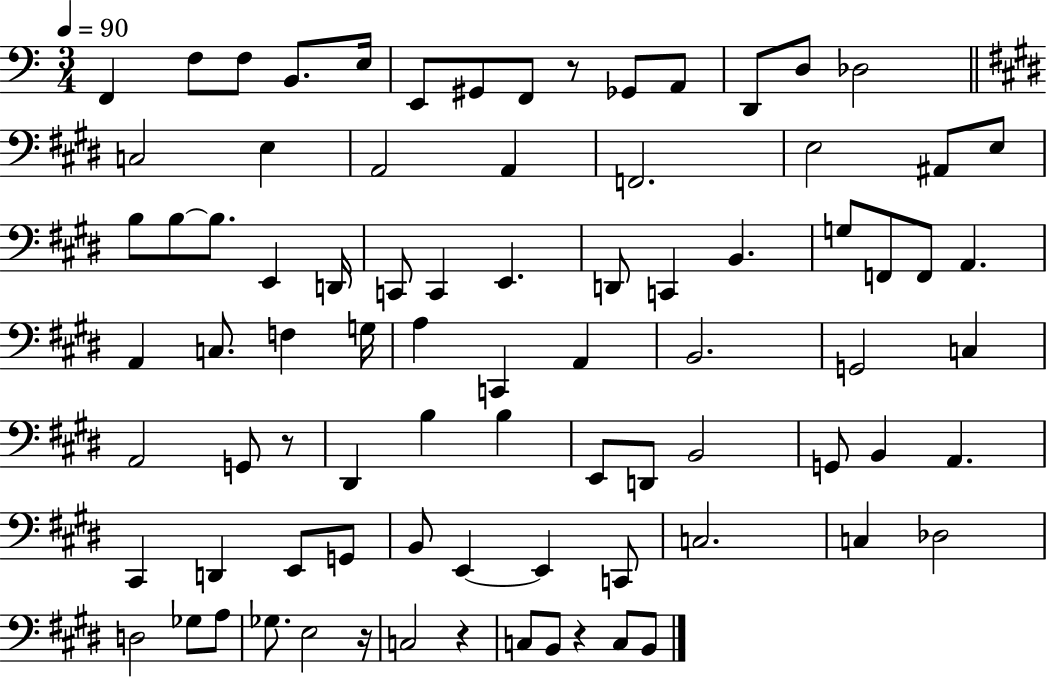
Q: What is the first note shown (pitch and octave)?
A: F2